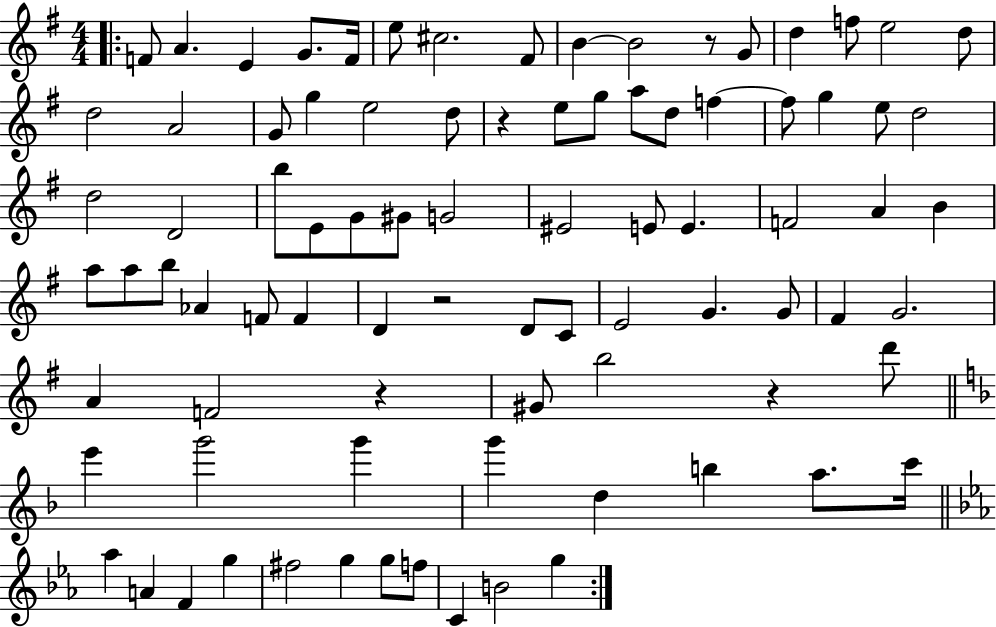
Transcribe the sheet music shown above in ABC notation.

X:1
T:
M:4/4
L:1/8
K:G
|: =F A3 E2 G3/2 =F/2 | e ^c6 F | B2- B4 z G | d2 =f e4 d |
d4 A4 | G g2 e4 d | z2 e g a d =f2- | =f g2 e d4 |
d4 D4 | b E G ^G =G4 | ^E4 =E =E3 | =F4 A2 B2 |
a a b _A2 =F =F2 | D2 z4 D C | E4 G3 G | F2 G6 |
A2 =F4 z2 | ^G b4 z2 d' ||
K:F
e'2 g'4 g'2 | g'2 d2 =b2 a3/2 c'/2 ||
K:Eb
a2 =A2 F2 g2 | ^f4 g2 g =f | C2 =B4 g2 :|